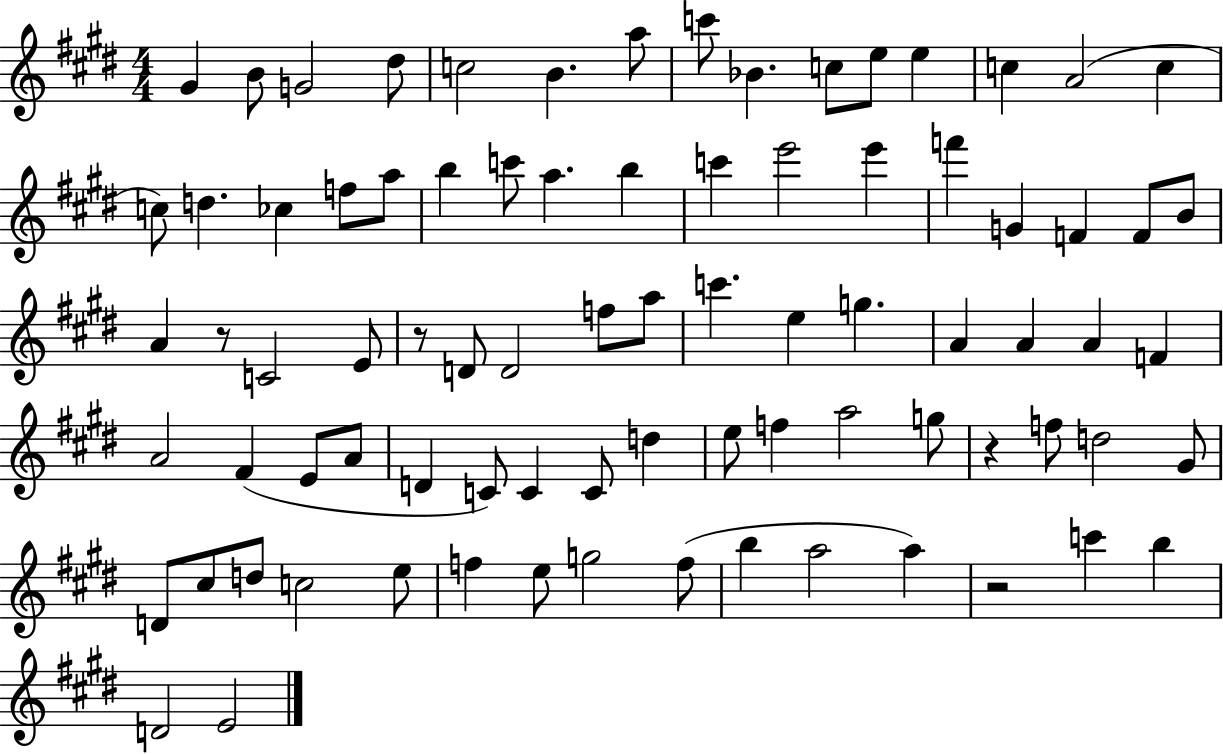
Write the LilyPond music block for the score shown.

{
  \clef treble
  \numericTimeSignature
  \time 4/4
  \key e \major
  gis'4 b'8 g'2 dis''8 | c''2 b'4. a''8 | c'''8 bes'4. c''8 e''8 e''4 | c''4 a'2( c''4 | \break c''8) d''4. ces''4 f''8 a''8 | b''4 c'''8 a''4. b''4 | c'''4 e'''2 e'''4 | f'''4 g'4 f'4 f'8 b'8 | \break a'4 r8 c'2 e'8 | r8 d'8 d'2 f''8 a''8 | c'''4. e''4 g''4. | a'4 a'4 a'4 f'4 | \break a'2 fis'4( e'8 a'8 | d'4 c'8) c'4 c'8 d''4 | e''8 f''4 a''2 g''8 | r4 f''8 d''2 gis'8 | \break d'8 cis''8 d''8 c''2 e''8 | f''4 e''8 g''2 f''8( | b''4 a''2 a''4) | r2 c'''4 b''4 | \break d'2 e'2 | \bar "|."
}